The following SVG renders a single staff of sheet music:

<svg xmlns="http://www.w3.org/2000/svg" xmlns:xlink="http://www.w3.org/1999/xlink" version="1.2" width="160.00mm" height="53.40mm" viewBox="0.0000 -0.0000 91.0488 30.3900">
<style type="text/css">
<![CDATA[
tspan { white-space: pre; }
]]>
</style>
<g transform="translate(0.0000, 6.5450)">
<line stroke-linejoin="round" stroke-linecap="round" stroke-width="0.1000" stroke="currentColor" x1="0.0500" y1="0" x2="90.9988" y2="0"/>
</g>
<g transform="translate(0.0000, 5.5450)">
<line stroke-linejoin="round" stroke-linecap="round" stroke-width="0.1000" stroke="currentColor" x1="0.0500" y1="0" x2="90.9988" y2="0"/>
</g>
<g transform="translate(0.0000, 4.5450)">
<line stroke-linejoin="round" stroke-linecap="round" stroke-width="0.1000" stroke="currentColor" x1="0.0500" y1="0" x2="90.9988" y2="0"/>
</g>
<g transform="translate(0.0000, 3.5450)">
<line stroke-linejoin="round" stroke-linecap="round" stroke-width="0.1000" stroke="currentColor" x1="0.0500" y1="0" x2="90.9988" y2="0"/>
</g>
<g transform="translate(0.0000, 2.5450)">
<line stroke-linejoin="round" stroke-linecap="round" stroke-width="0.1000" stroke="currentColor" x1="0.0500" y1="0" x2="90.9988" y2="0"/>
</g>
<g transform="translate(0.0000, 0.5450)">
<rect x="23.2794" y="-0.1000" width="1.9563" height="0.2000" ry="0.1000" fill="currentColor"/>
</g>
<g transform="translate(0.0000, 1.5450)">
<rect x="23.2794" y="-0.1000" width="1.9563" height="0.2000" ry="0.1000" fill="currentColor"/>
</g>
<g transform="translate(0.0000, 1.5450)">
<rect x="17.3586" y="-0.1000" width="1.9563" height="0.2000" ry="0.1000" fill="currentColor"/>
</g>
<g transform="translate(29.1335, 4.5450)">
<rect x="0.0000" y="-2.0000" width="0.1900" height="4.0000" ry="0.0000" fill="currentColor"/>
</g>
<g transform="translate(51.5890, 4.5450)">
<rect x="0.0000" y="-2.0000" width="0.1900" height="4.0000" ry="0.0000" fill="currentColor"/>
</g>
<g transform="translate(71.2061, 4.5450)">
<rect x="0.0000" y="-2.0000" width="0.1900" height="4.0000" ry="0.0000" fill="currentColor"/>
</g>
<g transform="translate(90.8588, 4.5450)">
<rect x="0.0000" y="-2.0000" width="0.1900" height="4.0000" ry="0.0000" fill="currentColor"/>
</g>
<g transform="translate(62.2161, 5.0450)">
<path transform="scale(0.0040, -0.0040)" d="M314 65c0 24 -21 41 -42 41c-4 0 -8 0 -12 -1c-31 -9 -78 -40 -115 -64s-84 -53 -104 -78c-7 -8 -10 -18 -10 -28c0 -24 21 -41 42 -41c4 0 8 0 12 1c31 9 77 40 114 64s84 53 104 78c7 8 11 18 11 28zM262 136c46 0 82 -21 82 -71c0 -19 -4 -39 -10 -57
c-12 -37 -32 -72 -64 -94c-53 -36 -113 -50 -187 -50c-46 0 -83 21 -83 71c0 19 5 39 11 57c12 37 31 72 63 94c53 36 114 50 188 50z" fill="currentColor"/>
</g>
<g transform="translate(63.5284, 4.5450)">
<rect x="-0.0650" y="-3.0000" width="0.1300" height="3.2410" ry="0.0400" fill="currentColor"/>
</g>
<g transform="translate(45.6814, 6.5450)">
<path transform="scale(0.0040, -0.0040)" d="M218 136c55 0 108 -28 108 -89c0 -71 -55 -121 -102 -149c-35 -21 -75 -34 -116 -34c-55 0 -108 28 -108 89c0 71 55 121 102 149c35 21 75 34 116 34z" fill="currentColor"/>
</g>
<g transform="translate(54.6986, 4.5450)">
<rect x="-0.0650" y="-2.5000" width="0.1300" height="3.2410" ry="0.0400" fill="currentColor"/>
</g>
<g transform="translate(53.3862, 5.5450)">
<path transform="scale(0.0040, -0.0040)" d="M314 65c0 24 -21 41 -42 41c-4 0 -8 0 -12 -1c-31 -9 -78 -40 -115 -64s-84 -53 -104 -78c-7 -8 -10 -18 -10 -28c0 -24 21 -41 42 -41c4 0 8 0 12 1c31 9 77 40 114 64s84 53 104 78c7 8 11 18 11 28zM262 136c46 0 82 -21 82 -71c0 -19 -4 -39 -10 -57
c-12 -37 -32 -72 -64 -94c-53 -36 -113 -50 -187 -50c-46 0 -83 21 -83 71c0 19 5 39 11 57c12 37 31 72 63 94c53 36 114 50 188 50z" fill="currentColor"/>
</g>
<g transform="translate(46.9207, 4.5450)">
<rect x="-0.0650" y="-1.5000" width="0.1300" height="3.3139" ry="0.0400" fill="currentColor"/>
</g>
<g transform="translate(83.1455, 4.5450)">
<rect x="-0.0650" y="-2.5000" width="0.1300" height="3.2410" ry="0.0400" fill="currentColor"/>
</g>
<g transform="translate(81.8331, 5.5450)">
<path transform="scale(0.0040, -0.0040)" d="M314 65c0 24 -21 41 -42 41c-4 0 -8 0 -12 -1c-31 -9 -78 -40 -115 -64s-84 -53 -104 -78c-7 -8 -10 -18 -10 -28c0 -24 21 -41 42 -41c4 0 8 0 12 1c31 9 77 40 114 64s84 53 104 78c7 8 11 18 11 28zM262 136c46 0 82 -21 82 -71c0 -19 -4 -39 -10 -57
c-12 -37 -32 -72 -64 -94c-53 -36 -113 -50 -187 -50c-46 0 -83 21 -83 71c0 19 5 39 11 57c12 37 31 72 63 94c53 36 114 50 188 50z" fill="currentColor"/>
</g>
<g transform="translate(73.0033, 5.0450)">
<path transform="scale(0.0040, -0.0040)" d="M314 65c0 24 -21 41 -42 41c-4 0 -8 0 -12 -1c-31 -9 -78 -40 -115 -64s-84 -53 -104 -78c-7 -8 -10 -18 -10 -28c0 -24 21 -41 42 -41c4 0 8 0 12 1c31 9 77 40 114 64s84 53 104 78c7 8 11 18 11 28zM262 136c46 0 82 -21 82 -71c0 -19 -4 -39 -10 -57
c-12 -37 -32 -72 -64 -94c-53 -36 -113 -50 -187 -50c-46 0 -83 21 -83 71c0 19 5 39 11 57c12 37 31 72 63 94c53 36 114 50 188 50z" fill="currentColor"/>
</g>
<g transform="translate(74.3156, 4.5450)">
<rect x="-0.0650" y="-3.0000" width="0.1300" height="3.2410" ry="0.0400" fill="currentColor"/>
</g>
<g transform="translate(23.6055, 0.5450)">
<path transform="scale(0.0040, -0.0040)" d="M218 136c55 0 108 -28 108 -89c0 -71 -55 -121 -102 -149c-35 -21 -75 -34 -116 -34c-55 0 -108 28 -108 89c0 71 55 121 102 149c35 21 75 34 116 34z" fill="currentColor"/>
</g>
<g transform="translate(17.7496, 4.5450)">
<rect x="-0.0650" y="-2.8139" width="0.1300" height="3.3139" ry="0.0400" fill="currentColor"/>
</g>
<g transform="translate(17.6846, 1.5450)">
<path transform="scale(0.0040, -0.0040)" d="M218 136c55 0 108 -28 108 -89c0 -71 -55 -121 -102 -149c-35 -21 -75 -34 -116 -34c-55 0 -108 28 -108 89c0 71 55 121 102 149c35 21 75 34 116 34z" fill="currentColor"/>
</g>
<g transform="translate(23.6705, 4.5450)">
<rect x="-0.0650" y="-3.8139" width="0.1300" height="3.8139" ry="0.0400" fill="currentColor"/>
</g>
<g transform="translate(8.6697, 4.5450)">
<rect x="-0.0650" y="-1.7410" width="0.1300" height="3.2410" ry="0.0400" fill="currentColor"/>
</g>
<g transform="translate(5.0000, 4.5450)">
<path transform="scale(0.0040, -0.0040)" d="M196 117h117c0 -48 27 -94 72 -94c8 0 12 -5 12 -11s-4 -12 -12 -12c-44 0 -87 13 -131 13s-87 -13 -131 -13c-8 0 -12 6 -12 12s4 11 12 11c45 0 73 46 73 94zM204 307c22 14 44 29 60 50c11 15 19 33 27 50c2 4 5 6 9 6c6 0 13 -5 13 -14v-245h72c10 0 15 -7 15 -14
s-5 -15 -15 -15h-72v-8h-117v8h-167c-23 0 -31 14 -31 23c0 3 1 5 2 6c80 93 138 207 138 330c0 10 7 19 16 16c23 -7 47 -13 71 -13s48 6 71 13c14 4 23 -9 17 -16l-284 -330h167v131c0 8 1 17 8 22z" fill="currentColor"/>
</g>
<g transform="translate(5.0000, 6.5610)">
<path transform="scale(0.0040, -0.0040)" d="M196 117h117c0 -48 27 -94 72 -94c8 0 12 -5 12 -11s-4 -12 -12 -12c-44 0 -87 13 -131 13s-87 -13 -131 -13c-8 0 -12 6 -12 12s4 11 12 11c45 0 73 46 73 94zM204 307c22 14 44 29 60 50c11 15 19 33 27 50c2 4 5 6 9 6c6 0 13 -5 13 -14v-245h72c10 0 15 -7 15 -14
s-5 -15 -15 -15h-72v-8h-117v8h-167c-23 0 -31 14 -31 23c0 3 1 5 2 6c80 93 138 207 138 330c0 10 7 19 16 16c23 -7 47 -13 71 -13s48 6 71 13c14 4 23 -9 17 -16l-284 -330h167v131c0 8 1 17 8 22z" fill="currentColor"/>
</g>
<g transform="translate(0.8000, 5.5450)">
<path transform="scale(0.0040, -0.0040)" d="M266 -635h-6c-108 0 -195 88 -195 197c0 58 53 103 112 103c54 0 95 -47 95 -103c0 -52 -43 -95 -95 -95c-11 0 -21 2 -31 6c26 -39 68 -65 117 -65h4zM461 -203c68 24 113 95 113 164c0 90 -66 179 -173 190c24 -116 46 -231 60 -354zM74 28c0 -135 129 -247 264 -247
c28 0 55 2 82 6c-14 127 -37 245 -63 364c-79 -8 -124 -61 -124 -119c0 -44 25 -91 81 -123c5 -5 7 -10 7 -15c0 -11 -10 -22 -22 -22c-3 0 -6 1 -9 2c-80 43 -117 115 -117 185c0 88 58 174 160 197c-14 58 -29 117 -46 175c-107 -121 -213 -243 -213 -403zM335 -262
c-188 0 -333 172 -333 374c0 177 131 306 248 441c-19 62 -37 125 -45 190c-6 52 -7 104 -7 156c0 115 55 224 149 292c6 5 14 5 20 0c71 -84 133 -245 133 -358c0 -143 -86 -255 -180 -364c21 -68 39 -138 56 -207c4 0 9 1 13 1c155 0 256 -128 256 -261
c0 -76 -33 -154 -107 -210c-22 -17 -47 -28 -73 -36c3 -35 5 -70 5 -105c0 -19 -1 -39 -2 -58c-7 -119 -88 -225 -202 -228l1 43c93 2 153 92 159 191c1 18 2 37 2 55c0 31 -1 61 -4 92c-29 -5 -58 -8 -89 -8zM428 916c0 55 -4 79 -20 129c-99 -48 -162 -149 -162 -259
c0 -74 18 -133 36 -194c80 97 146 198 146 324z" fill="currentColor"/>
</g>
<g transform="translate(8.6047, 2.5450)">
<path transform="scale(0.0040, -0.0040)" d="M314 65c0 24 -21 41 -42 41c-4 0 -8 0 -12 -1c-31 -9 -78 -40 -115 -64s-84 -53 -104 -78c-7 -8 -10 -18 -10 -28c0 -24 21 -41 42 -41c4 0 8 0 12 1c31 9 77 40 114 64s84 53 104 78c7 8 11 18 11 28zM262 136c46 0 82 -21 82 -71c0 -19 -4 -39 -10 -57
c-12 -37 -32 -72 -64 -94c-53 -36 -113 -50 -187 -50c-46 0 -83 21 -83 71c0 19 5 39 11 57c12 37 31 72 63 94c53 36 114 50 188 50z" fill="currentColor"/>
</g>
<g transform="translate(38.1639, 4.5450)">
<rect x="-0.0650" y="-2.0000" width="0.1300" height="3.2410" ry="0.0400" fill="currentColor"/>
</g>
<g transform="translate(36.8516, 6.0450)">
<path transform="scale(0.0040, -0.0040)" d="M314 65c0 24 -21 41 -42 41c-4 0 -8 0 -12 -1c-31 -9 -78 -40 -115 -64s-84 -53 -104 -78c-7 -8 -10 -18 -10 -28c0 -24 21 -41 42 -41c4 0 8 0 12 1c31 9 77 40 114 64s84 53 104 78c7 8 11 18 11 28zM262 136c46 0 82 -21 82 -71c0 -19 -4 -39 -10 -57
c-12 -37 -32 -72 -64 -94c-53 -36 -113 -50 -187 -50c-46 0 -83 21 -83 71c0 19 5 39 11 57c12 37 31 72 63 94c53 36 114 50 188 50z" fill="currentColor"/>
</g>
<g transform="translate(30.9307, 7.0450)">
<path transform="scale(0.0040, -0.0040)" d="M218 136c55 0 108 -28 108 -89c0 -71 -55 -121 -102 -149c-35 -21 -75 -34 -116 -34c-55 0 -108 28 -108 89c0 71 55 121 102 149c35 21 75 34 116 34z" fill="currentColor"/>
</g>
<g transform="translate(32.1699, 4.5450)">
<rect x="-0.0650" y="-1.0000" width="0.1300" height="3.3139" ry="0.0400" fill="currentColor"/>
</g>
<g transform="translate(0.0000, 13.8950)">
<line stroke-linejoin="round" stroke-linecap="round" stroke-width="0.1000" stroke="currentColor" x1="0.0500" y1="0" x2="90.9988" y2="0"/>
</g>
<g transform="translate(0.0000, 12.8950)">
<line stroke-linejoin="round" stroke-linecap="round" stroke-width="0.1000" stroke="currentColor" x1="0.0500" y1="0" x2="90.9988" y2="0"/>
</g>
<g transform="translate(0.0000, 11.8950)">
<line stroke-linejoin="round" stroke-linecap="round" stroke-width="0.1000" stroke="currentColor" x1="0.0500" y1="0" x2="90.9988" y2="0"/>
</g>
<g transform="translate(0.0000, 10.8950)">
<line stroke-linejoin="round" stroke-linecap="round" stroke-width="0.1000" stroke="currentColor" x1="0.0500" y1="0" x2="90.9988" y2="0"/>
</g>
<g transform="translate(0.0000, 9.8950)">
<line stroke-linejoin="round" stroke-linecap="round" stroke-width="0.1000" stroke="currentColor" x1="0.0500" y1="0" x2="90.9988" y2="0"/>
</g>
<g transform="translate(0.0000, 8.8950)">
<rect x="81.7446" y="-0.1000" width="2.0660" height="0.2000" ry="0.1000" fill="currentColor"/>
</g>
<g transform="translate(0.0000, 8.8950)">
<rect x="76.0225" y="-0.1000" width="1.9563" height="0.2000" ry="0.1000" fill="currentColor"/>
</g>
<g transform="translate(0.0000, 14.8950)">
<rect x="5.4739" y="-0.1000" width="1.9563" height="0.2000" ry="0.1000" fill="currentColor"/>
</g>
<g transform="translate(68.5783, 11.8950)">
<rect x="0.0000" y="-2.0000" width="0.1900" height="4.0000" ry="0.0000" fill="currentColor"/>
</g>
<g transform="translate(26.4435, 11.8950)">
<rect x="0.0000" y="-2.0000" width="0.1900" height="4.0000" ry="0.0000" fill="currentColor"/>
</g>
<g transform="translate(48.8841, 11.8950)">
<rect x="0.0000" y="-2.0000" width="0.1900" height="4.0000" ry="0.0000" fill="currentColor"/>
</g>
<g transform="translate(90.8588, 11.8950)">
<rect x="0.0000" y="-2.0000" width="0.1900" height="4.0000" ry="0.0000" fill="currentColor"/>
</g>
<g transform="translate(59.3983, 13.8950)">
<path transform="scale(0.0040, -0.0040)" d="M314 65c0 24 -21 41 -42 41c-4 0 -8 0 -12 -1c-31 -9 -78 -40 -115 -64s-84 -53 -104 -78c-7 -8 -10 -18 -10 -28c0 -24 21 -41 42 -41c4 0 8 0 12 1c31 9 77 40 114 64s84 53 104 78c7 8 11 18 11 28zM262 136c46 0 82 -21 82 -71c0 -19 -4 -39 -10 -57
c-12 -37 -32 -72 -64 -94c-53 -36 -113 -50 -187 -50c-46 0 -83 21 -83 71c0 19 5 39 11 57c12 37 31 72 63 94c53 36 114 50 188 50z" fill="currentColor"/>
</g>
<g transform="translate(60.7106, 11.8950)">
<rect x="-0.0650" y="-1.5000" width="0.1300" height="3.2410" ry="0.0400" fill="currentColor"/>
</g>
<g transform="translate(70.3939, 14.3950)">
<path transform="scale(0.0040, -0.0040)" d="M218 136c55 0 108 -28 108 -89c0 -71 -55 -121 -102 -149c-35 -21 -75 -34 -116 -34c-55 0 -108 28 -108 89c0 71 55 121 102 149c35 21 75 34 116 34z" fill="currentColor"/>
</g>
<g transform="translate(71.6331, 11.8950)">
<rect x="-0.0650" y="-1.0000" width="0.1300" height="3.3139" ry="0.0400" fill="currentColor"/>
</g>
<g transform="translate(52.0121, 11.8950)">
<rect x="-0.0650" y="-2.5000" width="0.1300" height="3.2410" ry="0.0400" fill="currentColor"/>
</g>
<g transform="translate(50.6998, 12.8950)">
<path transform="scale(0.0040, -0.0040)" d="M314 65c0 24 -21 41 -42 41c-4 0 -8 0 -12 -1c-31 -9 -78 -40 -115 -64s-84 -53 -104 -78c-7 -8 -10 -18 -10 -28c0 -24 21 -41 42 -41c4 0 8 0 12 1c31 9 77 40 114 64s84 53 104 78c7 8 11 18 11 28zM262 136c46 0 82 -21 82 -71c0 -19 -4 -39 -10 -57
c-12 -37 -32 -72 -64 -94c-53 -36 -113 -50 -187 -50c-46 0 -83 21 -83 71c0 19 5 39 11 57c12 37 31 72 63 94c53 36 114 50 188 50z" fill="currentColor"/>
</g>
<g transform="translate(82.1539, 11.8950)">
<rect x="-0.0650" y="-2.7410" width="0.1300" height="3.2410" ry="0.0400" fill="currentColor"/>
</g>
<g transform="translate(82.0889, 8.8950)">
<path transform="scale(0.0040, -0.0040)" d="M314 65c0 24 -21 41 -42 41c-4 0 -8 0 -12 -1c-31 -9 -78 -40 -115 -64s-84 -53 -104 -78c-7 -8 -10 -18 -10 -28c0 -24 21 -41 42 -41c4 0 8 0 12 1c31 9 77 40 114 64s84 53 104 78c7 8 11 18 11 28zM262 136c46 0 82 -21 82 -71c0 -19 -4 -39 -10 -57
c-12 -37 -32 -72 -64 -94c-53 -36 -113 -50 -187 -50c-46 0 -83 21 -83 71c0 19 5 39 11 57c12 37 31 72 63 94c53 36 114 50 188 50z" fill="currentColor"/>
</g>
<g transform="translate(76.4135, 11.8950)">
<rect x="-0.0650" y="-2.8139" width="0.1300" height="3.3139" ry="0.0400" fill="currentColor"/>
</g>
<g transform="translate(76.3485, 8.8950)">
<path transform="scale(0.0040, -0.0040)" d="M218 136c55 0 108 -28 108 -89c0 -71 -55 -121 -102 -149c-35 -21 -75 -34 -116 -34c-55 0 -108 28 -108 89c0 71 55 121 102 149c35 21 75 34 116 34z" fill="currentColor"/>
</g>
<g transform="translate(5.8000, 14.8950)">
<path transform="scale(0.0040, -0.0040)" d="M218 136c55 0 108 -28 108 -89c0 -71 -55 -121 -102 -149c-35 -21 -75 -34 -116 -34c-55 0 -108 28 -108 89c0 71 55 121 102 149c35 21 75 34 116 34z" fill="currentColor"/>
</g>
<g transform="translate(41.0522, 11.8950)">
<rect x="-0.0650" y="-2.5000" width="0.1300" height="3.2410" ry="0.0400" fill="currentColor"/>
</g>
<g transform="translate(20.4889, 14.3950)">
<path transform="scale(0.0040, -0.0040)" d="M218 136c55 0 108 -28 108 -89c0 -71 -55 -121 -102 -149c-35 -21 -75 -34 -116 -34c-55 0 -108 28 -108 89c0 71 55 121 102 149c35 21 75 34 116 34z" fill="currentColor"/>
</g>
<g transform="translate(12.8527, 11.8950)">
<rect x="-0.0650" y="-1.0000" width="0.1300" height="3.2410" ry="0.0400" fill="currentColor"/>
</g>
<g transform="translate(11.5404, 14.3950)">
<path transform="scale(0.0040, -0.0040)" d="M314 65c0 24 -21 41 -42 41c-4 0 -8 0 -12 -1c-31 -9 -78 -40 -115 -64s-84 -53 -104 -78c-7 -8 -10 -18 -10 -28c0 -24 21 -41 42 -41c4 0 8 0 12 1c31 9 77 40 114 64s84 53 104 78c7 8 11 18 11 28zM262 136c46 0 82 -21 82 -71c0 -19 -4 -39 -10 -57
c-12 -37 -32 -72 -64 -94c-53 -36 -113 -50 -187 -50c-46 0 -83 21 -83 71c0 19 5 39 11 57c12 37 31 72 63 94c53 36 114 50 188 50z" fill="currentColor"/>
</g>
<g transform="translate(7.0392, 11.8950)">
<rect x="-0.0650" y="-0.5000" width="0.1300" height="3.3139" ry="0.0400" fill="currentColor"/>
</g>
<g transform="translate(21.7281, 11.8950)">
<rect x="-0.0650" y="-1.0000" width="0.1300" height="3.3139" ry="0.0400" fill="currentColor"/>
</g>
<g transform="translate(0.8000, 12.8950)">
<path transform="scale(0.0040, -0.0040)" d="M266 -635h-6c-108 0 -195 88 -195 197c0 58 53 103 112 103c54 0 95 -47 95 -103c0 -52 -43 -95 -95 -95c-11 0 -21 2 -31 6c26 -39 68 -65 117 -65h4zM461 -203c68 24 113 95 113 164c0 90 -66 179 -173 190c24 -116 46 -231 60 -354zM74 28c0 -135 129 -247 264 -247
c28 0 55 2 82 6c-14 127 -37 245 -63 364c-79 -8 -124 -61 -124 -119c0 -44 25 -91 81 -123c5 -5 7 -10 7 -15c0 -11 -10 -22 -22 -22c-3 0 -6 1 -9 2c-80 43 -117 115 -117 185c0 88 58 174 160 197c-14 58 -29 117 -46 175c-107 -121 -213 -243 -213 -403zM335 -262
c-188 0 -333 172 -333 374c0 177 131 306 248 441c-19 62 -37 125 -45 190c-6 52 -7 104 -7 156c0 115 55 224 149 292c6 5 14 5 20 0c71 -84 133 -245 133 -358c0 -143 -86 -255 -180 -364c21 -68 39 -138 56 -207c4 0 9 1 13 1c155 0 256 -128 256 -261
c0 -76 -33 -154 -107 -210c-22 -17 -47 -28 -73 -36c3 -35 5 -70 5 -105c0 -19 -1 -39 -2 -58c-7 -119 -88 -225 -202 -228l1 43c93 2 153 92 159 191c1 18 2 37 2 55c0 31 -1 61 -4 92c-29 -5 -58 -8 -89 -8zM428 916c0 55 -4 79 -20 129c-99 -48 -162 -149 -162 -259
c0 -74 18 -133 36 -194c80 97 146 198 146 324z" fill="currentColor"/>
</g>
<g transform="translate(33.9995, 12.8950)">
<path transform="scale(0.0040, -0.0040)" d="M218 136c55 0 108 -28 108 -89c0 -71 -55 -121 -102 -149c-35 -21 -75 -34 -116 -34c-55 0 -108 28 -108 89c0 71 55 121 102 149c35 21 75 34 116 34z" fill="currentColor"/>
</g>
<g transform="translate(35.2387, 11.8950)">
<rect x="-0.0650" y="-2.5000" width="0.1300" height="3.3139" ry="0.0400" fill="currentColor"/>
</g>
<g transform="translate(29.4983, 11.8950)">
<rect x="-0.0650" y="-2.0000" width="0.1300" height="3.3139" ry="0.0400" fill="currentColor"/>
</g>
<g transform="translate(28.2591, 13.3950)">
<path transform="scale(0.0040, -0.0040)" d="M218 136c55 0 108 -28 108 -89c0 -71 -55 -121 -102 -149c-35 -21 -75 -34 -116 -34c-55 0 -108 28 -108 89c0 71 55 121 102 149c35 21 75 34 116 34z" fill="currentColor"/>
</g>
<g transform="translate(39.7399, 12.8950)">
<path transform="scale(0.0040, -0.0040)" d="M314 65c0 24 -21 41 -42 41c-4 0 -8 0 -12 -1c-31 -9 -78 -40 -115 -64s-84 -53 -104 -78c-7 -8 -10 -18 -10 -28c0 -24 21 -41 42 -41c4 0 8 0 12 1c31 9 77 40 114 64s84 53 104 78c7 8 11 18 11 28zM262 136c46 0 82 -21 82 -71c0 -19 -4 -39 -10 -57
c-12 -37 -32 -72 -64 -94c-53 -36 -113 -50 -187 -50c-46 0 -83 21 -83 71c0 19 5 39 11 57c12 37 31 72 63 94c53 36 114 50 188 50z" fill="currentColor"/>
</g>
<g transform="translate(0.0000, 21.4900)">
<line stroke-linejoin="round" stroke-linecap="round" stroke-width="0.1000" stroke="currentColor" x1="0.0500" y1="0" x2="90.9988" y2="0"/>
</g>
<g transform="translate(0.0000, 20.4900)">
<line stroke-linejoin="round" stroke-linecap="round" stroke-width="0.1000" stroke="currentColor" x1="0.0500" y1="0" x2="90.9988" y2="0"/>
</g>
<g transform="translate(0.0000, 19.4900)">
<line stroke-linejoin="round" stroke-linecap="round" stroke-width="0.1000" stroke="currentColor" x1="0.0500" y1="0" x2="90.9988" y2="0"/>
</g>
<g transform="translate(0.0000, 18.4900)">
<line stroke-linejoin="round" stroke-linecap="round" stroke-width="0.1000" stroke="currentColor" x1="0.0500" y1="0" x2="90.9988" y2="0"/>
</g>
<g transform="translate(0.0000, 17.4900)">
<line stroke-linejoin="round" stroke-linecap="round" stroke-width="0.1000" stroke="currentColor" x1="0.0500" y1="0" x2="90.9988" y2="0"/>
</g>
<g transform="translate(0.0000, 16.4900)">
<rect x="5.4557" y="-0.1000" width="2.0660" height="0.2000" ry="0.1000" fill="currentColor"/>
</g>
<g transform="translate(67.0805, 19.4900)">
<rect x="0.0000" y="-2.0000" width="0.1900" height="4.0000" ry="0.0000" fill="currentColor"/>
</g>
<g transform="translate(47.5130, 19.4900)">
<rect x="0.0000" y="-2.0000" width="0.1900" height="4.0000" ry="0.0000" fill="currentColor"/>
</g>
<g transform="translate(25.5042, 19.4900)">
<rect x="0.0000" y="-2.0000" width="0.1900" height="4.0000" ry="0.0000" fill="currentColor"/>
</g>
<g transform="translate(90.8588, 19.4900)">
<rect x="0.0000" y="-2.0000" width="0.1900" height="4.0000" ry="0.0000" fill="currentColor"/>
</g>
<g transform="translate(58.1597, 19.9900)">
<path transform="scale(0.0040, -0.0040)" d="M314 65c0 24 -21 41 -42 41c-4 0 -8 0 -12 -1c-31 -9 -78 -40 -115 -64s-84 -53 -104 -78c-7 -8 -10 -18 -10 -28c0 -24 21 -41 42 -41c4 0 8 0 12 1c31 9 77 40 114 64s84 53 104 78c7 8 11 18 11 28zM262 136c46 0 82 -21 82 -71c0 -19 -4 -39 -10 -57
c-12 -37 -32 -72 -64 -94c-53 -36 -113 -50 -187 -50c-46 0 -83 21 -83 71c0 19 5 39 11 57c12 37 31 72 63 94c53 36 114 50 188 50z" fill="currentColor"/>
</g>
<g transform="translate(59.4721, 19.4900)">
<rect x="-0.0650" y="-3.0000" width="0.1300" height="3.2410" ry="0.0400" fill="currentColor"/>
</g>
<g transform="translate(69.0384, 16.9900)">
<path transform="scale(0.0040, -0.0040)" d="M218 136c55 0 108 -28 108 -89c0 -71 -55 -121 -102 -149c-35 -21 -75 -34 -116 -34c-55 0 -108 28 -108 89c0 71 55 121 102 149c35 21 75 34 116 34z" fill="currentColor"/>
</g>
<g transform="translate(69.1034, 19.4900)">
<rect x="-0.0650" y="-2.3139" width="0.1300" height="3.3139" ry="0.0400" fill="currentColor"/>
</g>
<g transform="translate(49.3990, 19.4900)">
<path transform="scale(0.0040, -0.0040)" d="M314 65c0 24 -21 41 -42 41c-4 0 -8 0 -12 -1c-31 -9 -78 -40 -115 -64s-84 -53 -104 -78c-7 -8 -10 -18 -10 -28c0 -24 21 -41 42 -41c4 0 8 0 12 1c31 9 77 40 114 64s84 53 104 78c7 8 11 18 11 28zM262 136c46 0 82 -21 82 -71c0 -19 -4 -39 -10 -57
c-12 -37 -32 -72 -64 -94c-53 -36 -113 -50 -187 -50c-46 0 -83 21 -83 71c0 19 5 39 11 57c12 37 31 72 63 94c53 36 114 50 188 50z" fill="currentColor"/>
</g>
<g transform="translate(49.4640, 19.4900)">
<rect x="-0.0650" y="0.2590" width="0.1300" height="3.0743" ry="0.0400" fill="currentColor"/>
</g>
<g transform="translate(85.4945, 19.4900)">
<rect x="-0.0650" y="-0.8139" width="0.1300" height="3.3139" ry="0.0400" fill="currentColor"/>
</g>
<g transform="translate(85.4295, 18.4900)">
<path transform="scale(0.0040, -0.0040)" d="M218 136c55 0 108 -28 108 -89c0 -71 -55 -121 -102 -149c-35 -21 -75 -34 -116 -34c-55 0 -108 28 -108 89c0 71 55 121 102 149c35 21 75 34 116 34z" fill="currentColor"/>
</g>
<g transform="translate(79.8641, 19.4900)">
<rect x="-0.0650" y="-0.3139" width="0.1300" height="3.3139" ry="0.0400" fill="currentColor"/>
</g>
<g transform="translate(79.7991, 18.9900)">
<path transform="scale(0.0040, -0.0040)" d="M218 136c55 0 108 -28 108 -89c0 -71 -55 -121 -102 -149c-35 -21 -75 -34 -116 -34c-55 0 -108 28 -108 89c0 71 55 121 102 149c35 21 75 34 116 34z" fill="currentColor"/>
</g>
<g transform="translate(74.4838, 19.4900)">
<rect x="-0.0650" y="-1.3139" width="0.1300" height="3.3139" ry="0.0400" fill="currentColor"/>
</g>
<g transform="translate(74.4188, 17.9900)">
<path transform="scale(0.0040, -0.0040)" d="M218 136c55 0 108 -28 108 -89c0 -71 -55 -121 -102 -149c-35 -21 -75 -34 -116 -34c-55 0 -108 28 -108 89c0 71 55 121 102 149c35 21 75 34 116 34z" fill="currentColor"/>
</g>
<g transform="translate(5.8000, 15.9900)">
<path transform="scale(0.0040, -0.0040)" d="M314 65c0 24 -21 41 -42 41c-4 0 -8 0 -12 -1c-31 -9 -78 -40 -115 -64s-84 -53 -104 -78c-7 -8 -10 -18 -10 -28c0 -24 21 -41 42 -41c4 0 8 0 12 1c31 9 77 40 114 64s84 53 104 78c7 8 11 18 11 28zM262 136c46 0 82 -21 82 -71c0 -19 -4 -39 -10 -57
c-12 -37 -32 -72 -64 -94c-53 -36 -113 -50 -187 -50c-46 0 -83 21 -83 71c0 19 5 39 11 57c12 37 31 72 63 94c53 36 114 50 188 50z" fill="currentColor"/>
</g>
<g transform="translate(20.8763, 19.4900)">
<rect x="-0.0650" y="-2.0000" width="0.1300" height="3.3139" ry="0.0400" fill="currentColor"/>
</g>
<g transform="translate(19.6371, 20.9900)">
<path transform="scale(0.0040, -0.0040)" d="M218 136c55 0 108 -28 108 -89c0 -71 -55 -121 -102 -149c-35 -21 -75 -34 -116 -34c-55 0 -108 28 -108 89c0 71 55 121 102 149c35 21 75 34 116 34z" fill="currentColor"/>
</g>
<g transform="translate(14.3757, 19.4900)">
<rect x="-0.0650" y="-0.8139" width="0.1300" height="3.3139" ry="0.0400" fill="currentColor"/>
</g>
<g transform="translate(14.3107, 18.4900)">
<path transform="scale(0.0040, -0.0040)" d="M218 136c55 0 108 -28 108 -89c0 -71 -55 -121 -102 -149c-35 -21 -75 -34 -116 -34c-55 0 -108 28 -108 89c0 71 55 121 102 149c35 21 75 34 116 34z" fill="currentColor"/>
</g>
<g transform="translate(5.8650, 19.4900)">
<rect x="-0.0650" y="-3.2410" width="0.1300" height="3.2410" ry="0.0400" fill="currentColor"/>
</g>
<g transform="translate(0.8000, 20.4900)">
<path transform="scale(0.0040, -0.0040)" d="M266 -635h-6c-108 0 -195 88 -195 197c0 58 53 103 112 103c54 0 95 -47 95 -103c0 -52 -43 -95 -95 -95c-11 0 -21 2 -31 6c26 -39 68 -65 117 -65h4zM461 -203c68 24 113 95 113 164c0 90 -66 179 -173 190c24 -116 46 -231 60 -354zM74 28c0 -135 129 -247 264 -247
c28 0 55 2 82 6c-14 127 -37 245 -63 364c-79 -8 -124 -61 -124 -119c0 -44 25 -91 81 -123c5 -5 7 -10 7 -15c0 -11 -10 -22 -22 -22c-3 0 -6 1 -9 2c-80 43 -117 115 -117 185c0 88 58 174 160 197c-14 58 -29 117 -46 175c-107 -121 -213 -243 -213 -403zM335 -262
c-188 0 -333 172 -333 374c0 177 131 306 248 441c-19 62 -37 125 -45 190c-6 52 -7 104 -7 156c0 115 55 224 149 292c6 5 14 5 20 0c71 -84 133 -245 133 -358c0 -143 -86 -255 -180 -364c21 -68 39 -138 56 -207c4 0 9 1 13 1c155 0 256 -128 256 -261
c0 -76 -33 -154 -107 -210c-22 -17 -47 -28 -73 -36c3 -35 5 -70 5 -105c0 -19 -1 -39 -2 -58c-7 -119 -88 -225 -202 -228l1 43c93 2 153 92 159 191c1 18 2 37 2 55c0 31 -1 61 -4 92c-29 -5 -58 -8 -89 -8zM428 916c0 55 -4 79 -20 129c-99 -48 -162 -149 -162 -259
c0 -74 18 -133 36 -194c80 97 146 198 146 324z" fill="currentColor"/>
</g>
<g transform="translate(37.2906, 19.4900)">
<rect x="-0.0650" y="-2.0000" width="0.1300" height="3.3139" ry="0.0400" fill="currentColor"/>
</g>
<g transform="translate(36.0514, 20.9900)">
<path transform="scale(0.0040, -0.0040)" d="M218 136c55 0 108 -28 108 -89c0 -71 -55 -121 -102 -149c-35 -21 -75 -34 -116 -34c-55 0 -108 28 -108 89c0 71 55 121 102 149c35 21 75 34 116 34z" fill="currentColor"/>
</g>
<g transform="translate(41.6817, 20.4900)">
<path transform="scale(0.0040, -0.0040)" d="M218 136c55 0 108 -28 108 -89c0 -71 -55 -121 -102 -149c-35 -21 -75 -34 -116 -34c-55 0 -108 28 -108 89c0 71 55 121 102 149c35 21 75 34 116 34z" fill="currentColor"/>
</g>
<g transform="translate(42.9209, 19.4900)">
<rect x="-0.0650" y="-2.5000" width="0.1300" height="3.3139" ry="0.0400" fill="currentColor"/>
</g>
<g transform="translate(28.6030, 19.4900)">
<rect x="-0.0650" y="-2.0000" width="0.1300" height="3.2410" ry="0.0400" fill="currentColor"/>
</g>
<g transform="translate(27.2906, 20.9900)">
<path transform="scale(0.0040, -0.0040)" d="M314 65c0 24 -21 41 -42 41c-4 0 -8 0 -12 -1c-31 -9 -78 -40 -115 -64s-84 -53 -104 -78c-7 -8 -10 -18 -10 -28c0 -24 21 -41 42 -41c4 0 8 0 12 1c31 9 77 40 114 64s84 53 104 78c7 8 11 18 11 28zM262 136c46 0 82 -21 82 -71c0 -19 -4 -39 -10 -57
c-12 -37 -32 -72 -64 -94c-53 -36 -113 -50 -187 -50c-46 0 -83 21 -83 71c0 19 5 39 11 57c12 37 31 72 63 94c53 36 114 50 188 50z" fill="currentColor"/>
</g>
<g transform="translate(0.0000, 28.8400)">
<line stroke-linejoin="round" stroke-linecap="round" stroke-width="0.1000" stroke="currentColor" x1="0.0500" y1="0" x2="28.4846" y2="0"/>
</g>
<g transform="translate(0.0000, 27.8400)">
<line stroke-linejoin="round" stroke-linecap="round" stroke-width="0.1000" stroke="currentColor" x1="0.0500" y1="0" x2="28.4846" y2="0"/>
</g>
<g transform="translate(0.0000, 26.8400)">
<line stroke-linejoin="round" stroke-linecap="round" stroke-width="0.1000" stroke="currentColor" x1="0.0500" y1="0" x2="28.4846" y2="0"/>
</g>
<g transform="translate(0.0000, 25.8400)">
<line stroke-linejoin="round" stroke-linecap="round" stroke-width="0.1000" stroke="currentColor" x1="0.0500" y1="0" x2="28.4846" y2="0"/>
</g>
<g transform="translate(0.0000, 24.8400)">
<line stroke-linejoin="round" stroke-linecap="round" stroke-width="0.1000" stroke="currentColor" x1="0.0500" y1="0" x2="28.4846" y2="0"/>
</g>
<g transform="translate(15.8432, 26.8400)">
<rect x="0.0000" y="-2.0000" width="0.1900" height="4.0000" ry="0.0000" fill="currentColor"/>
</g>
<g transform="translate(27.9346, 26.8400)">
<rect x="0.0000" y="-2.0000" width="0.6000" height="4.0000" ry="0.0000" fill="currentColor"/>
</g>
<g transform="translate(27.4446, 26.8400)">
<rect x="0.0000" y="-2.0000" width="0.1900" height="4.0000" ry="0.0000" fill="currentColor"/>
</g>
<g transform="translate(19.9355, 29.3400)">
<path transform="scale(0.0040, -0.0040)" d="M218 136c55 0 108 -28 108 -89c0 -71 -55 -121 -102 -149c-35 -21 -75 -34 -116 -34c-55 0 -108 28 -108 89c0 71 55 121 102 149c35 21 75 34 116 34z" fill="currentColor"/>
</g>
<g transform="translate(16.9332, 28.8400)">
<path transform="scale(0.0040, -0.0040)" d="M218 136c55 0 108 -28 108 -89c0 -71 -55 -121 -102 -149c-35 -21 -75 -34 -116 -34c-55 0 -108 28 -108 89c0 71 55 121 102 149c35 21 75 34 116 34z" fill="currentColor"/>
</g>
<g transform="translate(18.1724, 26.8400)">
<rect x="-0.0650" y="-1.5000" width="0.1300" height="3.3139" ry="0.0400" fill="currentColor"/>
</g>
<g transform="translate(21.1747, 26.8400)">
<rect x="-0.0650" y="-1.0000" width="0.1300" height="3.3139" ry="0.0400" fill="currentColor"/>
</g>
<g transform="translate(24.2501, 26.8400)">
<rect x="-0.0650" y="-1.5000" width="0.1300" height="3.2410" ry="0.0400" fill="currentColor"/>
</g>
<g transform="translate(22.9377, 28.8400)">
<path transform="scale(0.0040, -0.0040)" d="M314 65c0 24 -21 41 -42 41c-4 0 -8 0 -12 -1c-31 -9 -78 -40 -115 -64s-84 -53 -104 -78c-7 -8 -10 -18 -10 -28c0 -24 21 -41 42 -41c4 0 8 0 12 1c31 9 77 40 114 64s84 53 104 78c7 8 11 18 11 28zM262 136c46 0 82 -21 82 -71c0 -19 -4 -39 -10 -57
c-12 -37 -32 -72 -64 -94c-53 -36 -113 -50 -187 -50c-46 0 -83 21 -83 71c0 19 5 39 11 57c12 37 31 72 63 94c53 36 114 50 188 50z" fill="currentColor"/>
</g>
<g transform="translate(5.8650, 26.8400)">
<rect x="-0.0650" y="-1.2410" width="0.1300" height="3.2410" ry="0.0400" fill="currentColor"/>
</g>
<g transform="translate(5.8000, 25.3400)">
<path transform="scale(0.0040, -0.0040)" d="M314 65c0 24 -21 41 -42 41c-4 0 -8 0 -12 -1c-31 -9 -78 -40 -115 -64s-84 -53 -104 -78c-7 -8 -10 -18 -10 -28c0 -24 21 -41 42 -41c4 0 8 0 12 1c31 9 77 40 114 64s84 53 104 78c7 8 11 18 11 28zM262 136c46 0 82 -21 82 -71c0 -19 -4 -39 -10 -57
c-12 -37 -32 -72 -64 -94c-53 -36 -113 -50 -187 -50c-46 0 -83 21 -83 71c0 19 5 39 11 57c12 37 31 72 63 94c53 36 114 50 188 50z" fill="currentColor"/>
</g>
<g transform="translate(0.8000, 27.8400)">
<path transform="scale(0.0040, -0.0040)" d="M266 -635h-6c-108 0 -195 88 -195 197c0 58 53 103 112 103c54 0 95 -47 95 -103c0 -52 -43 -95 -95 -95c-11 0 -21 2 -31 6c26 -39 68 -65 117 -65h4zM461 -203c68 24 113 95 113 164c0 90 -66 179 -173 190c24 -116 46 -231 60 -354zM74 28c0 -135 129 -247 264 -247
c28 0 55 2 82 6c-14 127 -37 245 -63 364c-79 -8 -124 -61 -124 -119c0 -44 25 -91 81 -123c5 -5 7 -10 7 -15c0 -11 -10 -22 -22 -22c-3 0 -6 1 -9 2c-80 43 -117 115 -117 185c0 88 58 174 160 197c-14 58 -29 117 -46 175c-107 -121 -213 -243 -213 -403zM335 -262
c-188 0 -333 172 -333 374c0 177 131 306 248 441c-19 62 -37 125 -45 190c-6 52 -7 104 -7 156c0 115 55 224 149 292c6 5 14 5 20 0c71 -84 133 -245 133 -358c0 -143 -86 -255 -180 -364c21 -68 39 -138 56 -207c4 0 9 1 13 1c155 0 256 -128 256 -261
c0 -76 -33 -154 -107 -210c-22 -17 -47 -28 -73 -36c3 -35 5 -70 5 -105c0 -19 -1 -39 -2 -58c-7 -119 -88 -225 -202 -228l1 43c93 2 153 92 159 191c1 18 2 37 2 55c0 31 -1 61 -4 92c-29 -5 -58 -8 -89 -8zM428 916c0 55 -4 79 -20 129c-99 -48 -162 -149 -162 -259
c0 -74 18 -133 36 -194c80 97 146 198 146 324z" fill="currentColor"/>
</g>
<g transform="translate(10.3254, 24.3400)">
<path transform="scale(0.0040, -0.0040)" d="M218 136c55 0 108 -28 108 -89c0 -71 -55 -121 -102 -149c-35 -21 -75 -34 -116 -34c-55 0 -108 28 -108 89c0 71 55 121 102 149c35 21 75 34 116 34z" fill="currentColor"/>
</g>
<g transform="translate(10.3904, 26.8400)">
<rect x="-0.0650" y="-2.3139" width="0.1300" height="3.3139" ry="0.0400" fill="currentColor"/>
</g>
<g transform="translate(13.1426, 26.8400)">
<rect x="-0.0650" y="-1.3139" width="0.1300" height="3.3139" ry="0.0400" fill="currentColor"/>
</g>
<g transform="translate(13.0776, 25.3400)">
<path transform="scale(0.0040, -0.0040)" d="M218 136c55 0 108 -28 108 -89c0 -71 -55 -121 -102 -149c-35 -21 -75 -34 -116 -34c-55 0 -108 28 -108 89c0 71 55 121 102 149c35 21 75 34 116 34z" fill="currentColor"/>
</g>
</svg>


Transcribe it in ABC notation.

X:1
T:
M:4/4
L:1/8
K:C
f4 a2 c'2 | D2 F4 E2 | G4 A4 | A4 G4 |
C2 D4 D2 | F2 G2 G4 | G4 E4 | D2 a2 a4 |
b4 d2 F2 | F4 F2 G2 | B4 A4 | g2 e2 c2 d2 |
e4 g2 e2 | E2 D2 E4 |]